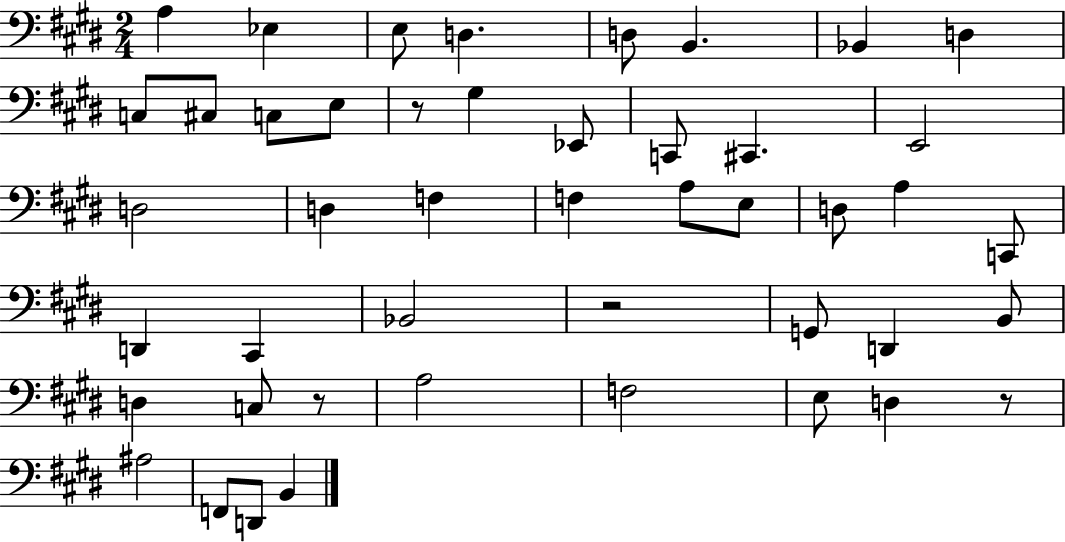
X:1
T:
M:2/4
L:1/8
K:E clef=bass
A,2 _E,2 | E, =D,3 | =D, B,,3 | _B,,2 =D,2 |
=C, ^C, =C, E, | z G,2 _E,, | =C,, ^C,,3 | E,,4 |
=D,4 | =D,2 =F,2 | =F,2 A, E, | =D, A,2 =C,, |
=D,,2 C,,2 | _B,,4 | z4 | =G,, =D,,2 B,, |
=D,2 =C, z | A,4 | =F,4 | E, =D,2 z |
^A,4 | =F,, =D,, B,,2 |]